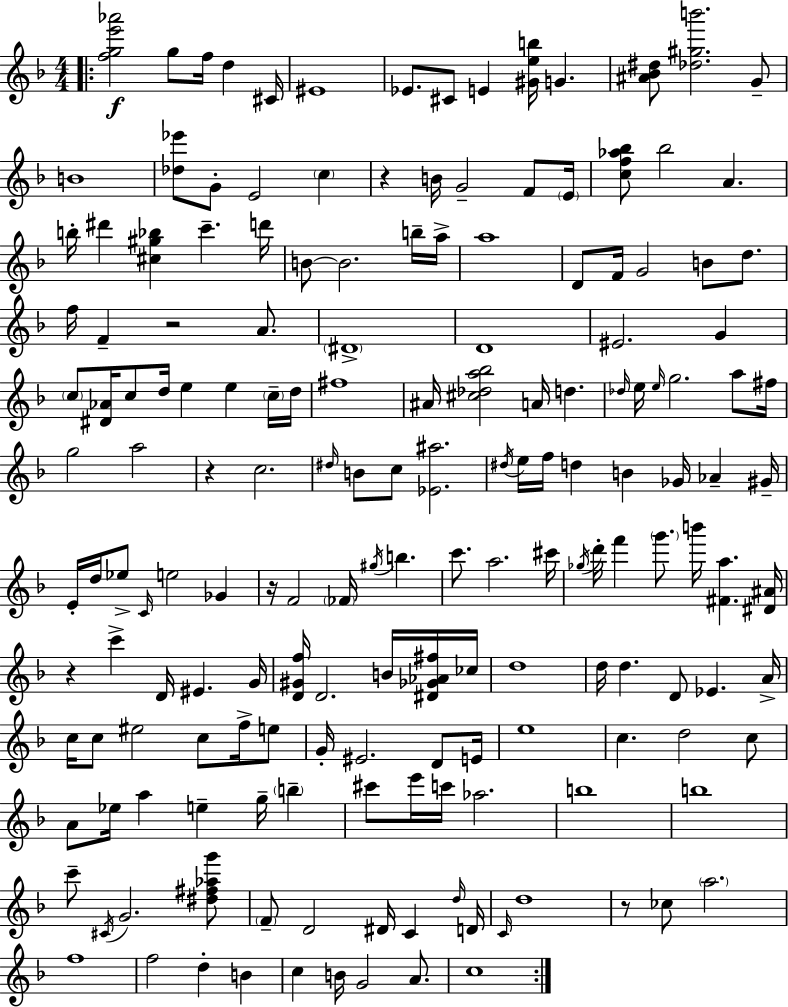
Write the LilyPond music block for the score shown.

{
  \clef treble
  \numericTimeSignature
  \time 4/4
  \key f \major
  \repeat volta 2 { \bar ".|:" <f'' g'' e''' aes'''>2\f g''8 f''16 d''4 cis'16 | eis'1 | ees'8. cis'8 e'4 <gis' e'' b''>16 g'4. | <ais' bes' dis''>8 <des'' gis'' b'''>2. g'8-- | \break b'1 | <des'' ees'''>8 g'8-. e'2 \parenthesize c''4 | r4 b'16 g'2-- f'8 \parenthesize e'16 | <c'' f'' aes'' bes''>8 bes''2 a'4. | \break b''16-. dis'''4 <cis'' gis'' bes''>4 c'''4.-- d'''16 | b'8~ b'2. b''16-- a''16-> | a''1 | d'8 f'16 g'2 b'8 d''8. | \break f''16 f'4-- r2 a'8. | \parenthesize dis'1-> | d'1 | eis'2. g'4 | \break \parenthesize c''8 <dis' aes'>16 c''8 d''16 e''4 e''4 \parenthesize c''16-- d''16 | fis''1 | ais'16 <cis'' des'' a'' bes''>2 a'16 d''4. | \grace { des''16 } e''16 \grace { e''16 } g''2. a''8 fis''16 | \break g''2 a''2 | r4 c''2. | \grace { dis''16 } b'8 c''8 <ees' ais''>2. | \acciaccatura { dis''16 } e''16 f''16 d''4 b'4 ges'16 aes'4-- gis'16-- | \break e'16-. d''16 ees''8-> \grace { c'16 } e''2 ges'4 | r16 f'2 \parenthesize fes'16 \acciaccatura { gis''16 } b''4. | c'''8. a''2. cis'''16 | \acciaccatura { ges''16 } d'''16-. f'''4 \parenthesize g'''8. b'''16 <fis' a''>4. <dis' ais'>16 | \break r4 c'''4-> d'16 eis'4. g'16 | <d' gis' f''>16 d'2. b'16 <dis' ges' aes' fis''>16 ces''16 | d''1 | d''16 d''4. d'8 ees'4. a'16-> | \break c''16 c''8 eis''2 c''8 f''16-> e''8 | g'16-. eis'2. d'8 e'16 | e''1 | c''4. d''2 c''8 | \break a'8 ees''16 a''4 e''4-- g''16-- \parenthesize b''4-- | cis'''8 e'''16 c'''16 aes''2. | b''1 | b''1 | \break c'''8-- \acciaccatura { cis'16 } g'2. <dis'' fis'' aes'' g'''>8 | \parenthesize f'8-- d'2 dis'16 c'4 \grace { d''16 } d'16 | \grace { c'16 } d''1 | r8 ces''8 \parenthesize a''2. | \break f''1 | f''2 d''4-. b'4 | c''4 b'16 g'2 a'8. | c''1 | \break }
}